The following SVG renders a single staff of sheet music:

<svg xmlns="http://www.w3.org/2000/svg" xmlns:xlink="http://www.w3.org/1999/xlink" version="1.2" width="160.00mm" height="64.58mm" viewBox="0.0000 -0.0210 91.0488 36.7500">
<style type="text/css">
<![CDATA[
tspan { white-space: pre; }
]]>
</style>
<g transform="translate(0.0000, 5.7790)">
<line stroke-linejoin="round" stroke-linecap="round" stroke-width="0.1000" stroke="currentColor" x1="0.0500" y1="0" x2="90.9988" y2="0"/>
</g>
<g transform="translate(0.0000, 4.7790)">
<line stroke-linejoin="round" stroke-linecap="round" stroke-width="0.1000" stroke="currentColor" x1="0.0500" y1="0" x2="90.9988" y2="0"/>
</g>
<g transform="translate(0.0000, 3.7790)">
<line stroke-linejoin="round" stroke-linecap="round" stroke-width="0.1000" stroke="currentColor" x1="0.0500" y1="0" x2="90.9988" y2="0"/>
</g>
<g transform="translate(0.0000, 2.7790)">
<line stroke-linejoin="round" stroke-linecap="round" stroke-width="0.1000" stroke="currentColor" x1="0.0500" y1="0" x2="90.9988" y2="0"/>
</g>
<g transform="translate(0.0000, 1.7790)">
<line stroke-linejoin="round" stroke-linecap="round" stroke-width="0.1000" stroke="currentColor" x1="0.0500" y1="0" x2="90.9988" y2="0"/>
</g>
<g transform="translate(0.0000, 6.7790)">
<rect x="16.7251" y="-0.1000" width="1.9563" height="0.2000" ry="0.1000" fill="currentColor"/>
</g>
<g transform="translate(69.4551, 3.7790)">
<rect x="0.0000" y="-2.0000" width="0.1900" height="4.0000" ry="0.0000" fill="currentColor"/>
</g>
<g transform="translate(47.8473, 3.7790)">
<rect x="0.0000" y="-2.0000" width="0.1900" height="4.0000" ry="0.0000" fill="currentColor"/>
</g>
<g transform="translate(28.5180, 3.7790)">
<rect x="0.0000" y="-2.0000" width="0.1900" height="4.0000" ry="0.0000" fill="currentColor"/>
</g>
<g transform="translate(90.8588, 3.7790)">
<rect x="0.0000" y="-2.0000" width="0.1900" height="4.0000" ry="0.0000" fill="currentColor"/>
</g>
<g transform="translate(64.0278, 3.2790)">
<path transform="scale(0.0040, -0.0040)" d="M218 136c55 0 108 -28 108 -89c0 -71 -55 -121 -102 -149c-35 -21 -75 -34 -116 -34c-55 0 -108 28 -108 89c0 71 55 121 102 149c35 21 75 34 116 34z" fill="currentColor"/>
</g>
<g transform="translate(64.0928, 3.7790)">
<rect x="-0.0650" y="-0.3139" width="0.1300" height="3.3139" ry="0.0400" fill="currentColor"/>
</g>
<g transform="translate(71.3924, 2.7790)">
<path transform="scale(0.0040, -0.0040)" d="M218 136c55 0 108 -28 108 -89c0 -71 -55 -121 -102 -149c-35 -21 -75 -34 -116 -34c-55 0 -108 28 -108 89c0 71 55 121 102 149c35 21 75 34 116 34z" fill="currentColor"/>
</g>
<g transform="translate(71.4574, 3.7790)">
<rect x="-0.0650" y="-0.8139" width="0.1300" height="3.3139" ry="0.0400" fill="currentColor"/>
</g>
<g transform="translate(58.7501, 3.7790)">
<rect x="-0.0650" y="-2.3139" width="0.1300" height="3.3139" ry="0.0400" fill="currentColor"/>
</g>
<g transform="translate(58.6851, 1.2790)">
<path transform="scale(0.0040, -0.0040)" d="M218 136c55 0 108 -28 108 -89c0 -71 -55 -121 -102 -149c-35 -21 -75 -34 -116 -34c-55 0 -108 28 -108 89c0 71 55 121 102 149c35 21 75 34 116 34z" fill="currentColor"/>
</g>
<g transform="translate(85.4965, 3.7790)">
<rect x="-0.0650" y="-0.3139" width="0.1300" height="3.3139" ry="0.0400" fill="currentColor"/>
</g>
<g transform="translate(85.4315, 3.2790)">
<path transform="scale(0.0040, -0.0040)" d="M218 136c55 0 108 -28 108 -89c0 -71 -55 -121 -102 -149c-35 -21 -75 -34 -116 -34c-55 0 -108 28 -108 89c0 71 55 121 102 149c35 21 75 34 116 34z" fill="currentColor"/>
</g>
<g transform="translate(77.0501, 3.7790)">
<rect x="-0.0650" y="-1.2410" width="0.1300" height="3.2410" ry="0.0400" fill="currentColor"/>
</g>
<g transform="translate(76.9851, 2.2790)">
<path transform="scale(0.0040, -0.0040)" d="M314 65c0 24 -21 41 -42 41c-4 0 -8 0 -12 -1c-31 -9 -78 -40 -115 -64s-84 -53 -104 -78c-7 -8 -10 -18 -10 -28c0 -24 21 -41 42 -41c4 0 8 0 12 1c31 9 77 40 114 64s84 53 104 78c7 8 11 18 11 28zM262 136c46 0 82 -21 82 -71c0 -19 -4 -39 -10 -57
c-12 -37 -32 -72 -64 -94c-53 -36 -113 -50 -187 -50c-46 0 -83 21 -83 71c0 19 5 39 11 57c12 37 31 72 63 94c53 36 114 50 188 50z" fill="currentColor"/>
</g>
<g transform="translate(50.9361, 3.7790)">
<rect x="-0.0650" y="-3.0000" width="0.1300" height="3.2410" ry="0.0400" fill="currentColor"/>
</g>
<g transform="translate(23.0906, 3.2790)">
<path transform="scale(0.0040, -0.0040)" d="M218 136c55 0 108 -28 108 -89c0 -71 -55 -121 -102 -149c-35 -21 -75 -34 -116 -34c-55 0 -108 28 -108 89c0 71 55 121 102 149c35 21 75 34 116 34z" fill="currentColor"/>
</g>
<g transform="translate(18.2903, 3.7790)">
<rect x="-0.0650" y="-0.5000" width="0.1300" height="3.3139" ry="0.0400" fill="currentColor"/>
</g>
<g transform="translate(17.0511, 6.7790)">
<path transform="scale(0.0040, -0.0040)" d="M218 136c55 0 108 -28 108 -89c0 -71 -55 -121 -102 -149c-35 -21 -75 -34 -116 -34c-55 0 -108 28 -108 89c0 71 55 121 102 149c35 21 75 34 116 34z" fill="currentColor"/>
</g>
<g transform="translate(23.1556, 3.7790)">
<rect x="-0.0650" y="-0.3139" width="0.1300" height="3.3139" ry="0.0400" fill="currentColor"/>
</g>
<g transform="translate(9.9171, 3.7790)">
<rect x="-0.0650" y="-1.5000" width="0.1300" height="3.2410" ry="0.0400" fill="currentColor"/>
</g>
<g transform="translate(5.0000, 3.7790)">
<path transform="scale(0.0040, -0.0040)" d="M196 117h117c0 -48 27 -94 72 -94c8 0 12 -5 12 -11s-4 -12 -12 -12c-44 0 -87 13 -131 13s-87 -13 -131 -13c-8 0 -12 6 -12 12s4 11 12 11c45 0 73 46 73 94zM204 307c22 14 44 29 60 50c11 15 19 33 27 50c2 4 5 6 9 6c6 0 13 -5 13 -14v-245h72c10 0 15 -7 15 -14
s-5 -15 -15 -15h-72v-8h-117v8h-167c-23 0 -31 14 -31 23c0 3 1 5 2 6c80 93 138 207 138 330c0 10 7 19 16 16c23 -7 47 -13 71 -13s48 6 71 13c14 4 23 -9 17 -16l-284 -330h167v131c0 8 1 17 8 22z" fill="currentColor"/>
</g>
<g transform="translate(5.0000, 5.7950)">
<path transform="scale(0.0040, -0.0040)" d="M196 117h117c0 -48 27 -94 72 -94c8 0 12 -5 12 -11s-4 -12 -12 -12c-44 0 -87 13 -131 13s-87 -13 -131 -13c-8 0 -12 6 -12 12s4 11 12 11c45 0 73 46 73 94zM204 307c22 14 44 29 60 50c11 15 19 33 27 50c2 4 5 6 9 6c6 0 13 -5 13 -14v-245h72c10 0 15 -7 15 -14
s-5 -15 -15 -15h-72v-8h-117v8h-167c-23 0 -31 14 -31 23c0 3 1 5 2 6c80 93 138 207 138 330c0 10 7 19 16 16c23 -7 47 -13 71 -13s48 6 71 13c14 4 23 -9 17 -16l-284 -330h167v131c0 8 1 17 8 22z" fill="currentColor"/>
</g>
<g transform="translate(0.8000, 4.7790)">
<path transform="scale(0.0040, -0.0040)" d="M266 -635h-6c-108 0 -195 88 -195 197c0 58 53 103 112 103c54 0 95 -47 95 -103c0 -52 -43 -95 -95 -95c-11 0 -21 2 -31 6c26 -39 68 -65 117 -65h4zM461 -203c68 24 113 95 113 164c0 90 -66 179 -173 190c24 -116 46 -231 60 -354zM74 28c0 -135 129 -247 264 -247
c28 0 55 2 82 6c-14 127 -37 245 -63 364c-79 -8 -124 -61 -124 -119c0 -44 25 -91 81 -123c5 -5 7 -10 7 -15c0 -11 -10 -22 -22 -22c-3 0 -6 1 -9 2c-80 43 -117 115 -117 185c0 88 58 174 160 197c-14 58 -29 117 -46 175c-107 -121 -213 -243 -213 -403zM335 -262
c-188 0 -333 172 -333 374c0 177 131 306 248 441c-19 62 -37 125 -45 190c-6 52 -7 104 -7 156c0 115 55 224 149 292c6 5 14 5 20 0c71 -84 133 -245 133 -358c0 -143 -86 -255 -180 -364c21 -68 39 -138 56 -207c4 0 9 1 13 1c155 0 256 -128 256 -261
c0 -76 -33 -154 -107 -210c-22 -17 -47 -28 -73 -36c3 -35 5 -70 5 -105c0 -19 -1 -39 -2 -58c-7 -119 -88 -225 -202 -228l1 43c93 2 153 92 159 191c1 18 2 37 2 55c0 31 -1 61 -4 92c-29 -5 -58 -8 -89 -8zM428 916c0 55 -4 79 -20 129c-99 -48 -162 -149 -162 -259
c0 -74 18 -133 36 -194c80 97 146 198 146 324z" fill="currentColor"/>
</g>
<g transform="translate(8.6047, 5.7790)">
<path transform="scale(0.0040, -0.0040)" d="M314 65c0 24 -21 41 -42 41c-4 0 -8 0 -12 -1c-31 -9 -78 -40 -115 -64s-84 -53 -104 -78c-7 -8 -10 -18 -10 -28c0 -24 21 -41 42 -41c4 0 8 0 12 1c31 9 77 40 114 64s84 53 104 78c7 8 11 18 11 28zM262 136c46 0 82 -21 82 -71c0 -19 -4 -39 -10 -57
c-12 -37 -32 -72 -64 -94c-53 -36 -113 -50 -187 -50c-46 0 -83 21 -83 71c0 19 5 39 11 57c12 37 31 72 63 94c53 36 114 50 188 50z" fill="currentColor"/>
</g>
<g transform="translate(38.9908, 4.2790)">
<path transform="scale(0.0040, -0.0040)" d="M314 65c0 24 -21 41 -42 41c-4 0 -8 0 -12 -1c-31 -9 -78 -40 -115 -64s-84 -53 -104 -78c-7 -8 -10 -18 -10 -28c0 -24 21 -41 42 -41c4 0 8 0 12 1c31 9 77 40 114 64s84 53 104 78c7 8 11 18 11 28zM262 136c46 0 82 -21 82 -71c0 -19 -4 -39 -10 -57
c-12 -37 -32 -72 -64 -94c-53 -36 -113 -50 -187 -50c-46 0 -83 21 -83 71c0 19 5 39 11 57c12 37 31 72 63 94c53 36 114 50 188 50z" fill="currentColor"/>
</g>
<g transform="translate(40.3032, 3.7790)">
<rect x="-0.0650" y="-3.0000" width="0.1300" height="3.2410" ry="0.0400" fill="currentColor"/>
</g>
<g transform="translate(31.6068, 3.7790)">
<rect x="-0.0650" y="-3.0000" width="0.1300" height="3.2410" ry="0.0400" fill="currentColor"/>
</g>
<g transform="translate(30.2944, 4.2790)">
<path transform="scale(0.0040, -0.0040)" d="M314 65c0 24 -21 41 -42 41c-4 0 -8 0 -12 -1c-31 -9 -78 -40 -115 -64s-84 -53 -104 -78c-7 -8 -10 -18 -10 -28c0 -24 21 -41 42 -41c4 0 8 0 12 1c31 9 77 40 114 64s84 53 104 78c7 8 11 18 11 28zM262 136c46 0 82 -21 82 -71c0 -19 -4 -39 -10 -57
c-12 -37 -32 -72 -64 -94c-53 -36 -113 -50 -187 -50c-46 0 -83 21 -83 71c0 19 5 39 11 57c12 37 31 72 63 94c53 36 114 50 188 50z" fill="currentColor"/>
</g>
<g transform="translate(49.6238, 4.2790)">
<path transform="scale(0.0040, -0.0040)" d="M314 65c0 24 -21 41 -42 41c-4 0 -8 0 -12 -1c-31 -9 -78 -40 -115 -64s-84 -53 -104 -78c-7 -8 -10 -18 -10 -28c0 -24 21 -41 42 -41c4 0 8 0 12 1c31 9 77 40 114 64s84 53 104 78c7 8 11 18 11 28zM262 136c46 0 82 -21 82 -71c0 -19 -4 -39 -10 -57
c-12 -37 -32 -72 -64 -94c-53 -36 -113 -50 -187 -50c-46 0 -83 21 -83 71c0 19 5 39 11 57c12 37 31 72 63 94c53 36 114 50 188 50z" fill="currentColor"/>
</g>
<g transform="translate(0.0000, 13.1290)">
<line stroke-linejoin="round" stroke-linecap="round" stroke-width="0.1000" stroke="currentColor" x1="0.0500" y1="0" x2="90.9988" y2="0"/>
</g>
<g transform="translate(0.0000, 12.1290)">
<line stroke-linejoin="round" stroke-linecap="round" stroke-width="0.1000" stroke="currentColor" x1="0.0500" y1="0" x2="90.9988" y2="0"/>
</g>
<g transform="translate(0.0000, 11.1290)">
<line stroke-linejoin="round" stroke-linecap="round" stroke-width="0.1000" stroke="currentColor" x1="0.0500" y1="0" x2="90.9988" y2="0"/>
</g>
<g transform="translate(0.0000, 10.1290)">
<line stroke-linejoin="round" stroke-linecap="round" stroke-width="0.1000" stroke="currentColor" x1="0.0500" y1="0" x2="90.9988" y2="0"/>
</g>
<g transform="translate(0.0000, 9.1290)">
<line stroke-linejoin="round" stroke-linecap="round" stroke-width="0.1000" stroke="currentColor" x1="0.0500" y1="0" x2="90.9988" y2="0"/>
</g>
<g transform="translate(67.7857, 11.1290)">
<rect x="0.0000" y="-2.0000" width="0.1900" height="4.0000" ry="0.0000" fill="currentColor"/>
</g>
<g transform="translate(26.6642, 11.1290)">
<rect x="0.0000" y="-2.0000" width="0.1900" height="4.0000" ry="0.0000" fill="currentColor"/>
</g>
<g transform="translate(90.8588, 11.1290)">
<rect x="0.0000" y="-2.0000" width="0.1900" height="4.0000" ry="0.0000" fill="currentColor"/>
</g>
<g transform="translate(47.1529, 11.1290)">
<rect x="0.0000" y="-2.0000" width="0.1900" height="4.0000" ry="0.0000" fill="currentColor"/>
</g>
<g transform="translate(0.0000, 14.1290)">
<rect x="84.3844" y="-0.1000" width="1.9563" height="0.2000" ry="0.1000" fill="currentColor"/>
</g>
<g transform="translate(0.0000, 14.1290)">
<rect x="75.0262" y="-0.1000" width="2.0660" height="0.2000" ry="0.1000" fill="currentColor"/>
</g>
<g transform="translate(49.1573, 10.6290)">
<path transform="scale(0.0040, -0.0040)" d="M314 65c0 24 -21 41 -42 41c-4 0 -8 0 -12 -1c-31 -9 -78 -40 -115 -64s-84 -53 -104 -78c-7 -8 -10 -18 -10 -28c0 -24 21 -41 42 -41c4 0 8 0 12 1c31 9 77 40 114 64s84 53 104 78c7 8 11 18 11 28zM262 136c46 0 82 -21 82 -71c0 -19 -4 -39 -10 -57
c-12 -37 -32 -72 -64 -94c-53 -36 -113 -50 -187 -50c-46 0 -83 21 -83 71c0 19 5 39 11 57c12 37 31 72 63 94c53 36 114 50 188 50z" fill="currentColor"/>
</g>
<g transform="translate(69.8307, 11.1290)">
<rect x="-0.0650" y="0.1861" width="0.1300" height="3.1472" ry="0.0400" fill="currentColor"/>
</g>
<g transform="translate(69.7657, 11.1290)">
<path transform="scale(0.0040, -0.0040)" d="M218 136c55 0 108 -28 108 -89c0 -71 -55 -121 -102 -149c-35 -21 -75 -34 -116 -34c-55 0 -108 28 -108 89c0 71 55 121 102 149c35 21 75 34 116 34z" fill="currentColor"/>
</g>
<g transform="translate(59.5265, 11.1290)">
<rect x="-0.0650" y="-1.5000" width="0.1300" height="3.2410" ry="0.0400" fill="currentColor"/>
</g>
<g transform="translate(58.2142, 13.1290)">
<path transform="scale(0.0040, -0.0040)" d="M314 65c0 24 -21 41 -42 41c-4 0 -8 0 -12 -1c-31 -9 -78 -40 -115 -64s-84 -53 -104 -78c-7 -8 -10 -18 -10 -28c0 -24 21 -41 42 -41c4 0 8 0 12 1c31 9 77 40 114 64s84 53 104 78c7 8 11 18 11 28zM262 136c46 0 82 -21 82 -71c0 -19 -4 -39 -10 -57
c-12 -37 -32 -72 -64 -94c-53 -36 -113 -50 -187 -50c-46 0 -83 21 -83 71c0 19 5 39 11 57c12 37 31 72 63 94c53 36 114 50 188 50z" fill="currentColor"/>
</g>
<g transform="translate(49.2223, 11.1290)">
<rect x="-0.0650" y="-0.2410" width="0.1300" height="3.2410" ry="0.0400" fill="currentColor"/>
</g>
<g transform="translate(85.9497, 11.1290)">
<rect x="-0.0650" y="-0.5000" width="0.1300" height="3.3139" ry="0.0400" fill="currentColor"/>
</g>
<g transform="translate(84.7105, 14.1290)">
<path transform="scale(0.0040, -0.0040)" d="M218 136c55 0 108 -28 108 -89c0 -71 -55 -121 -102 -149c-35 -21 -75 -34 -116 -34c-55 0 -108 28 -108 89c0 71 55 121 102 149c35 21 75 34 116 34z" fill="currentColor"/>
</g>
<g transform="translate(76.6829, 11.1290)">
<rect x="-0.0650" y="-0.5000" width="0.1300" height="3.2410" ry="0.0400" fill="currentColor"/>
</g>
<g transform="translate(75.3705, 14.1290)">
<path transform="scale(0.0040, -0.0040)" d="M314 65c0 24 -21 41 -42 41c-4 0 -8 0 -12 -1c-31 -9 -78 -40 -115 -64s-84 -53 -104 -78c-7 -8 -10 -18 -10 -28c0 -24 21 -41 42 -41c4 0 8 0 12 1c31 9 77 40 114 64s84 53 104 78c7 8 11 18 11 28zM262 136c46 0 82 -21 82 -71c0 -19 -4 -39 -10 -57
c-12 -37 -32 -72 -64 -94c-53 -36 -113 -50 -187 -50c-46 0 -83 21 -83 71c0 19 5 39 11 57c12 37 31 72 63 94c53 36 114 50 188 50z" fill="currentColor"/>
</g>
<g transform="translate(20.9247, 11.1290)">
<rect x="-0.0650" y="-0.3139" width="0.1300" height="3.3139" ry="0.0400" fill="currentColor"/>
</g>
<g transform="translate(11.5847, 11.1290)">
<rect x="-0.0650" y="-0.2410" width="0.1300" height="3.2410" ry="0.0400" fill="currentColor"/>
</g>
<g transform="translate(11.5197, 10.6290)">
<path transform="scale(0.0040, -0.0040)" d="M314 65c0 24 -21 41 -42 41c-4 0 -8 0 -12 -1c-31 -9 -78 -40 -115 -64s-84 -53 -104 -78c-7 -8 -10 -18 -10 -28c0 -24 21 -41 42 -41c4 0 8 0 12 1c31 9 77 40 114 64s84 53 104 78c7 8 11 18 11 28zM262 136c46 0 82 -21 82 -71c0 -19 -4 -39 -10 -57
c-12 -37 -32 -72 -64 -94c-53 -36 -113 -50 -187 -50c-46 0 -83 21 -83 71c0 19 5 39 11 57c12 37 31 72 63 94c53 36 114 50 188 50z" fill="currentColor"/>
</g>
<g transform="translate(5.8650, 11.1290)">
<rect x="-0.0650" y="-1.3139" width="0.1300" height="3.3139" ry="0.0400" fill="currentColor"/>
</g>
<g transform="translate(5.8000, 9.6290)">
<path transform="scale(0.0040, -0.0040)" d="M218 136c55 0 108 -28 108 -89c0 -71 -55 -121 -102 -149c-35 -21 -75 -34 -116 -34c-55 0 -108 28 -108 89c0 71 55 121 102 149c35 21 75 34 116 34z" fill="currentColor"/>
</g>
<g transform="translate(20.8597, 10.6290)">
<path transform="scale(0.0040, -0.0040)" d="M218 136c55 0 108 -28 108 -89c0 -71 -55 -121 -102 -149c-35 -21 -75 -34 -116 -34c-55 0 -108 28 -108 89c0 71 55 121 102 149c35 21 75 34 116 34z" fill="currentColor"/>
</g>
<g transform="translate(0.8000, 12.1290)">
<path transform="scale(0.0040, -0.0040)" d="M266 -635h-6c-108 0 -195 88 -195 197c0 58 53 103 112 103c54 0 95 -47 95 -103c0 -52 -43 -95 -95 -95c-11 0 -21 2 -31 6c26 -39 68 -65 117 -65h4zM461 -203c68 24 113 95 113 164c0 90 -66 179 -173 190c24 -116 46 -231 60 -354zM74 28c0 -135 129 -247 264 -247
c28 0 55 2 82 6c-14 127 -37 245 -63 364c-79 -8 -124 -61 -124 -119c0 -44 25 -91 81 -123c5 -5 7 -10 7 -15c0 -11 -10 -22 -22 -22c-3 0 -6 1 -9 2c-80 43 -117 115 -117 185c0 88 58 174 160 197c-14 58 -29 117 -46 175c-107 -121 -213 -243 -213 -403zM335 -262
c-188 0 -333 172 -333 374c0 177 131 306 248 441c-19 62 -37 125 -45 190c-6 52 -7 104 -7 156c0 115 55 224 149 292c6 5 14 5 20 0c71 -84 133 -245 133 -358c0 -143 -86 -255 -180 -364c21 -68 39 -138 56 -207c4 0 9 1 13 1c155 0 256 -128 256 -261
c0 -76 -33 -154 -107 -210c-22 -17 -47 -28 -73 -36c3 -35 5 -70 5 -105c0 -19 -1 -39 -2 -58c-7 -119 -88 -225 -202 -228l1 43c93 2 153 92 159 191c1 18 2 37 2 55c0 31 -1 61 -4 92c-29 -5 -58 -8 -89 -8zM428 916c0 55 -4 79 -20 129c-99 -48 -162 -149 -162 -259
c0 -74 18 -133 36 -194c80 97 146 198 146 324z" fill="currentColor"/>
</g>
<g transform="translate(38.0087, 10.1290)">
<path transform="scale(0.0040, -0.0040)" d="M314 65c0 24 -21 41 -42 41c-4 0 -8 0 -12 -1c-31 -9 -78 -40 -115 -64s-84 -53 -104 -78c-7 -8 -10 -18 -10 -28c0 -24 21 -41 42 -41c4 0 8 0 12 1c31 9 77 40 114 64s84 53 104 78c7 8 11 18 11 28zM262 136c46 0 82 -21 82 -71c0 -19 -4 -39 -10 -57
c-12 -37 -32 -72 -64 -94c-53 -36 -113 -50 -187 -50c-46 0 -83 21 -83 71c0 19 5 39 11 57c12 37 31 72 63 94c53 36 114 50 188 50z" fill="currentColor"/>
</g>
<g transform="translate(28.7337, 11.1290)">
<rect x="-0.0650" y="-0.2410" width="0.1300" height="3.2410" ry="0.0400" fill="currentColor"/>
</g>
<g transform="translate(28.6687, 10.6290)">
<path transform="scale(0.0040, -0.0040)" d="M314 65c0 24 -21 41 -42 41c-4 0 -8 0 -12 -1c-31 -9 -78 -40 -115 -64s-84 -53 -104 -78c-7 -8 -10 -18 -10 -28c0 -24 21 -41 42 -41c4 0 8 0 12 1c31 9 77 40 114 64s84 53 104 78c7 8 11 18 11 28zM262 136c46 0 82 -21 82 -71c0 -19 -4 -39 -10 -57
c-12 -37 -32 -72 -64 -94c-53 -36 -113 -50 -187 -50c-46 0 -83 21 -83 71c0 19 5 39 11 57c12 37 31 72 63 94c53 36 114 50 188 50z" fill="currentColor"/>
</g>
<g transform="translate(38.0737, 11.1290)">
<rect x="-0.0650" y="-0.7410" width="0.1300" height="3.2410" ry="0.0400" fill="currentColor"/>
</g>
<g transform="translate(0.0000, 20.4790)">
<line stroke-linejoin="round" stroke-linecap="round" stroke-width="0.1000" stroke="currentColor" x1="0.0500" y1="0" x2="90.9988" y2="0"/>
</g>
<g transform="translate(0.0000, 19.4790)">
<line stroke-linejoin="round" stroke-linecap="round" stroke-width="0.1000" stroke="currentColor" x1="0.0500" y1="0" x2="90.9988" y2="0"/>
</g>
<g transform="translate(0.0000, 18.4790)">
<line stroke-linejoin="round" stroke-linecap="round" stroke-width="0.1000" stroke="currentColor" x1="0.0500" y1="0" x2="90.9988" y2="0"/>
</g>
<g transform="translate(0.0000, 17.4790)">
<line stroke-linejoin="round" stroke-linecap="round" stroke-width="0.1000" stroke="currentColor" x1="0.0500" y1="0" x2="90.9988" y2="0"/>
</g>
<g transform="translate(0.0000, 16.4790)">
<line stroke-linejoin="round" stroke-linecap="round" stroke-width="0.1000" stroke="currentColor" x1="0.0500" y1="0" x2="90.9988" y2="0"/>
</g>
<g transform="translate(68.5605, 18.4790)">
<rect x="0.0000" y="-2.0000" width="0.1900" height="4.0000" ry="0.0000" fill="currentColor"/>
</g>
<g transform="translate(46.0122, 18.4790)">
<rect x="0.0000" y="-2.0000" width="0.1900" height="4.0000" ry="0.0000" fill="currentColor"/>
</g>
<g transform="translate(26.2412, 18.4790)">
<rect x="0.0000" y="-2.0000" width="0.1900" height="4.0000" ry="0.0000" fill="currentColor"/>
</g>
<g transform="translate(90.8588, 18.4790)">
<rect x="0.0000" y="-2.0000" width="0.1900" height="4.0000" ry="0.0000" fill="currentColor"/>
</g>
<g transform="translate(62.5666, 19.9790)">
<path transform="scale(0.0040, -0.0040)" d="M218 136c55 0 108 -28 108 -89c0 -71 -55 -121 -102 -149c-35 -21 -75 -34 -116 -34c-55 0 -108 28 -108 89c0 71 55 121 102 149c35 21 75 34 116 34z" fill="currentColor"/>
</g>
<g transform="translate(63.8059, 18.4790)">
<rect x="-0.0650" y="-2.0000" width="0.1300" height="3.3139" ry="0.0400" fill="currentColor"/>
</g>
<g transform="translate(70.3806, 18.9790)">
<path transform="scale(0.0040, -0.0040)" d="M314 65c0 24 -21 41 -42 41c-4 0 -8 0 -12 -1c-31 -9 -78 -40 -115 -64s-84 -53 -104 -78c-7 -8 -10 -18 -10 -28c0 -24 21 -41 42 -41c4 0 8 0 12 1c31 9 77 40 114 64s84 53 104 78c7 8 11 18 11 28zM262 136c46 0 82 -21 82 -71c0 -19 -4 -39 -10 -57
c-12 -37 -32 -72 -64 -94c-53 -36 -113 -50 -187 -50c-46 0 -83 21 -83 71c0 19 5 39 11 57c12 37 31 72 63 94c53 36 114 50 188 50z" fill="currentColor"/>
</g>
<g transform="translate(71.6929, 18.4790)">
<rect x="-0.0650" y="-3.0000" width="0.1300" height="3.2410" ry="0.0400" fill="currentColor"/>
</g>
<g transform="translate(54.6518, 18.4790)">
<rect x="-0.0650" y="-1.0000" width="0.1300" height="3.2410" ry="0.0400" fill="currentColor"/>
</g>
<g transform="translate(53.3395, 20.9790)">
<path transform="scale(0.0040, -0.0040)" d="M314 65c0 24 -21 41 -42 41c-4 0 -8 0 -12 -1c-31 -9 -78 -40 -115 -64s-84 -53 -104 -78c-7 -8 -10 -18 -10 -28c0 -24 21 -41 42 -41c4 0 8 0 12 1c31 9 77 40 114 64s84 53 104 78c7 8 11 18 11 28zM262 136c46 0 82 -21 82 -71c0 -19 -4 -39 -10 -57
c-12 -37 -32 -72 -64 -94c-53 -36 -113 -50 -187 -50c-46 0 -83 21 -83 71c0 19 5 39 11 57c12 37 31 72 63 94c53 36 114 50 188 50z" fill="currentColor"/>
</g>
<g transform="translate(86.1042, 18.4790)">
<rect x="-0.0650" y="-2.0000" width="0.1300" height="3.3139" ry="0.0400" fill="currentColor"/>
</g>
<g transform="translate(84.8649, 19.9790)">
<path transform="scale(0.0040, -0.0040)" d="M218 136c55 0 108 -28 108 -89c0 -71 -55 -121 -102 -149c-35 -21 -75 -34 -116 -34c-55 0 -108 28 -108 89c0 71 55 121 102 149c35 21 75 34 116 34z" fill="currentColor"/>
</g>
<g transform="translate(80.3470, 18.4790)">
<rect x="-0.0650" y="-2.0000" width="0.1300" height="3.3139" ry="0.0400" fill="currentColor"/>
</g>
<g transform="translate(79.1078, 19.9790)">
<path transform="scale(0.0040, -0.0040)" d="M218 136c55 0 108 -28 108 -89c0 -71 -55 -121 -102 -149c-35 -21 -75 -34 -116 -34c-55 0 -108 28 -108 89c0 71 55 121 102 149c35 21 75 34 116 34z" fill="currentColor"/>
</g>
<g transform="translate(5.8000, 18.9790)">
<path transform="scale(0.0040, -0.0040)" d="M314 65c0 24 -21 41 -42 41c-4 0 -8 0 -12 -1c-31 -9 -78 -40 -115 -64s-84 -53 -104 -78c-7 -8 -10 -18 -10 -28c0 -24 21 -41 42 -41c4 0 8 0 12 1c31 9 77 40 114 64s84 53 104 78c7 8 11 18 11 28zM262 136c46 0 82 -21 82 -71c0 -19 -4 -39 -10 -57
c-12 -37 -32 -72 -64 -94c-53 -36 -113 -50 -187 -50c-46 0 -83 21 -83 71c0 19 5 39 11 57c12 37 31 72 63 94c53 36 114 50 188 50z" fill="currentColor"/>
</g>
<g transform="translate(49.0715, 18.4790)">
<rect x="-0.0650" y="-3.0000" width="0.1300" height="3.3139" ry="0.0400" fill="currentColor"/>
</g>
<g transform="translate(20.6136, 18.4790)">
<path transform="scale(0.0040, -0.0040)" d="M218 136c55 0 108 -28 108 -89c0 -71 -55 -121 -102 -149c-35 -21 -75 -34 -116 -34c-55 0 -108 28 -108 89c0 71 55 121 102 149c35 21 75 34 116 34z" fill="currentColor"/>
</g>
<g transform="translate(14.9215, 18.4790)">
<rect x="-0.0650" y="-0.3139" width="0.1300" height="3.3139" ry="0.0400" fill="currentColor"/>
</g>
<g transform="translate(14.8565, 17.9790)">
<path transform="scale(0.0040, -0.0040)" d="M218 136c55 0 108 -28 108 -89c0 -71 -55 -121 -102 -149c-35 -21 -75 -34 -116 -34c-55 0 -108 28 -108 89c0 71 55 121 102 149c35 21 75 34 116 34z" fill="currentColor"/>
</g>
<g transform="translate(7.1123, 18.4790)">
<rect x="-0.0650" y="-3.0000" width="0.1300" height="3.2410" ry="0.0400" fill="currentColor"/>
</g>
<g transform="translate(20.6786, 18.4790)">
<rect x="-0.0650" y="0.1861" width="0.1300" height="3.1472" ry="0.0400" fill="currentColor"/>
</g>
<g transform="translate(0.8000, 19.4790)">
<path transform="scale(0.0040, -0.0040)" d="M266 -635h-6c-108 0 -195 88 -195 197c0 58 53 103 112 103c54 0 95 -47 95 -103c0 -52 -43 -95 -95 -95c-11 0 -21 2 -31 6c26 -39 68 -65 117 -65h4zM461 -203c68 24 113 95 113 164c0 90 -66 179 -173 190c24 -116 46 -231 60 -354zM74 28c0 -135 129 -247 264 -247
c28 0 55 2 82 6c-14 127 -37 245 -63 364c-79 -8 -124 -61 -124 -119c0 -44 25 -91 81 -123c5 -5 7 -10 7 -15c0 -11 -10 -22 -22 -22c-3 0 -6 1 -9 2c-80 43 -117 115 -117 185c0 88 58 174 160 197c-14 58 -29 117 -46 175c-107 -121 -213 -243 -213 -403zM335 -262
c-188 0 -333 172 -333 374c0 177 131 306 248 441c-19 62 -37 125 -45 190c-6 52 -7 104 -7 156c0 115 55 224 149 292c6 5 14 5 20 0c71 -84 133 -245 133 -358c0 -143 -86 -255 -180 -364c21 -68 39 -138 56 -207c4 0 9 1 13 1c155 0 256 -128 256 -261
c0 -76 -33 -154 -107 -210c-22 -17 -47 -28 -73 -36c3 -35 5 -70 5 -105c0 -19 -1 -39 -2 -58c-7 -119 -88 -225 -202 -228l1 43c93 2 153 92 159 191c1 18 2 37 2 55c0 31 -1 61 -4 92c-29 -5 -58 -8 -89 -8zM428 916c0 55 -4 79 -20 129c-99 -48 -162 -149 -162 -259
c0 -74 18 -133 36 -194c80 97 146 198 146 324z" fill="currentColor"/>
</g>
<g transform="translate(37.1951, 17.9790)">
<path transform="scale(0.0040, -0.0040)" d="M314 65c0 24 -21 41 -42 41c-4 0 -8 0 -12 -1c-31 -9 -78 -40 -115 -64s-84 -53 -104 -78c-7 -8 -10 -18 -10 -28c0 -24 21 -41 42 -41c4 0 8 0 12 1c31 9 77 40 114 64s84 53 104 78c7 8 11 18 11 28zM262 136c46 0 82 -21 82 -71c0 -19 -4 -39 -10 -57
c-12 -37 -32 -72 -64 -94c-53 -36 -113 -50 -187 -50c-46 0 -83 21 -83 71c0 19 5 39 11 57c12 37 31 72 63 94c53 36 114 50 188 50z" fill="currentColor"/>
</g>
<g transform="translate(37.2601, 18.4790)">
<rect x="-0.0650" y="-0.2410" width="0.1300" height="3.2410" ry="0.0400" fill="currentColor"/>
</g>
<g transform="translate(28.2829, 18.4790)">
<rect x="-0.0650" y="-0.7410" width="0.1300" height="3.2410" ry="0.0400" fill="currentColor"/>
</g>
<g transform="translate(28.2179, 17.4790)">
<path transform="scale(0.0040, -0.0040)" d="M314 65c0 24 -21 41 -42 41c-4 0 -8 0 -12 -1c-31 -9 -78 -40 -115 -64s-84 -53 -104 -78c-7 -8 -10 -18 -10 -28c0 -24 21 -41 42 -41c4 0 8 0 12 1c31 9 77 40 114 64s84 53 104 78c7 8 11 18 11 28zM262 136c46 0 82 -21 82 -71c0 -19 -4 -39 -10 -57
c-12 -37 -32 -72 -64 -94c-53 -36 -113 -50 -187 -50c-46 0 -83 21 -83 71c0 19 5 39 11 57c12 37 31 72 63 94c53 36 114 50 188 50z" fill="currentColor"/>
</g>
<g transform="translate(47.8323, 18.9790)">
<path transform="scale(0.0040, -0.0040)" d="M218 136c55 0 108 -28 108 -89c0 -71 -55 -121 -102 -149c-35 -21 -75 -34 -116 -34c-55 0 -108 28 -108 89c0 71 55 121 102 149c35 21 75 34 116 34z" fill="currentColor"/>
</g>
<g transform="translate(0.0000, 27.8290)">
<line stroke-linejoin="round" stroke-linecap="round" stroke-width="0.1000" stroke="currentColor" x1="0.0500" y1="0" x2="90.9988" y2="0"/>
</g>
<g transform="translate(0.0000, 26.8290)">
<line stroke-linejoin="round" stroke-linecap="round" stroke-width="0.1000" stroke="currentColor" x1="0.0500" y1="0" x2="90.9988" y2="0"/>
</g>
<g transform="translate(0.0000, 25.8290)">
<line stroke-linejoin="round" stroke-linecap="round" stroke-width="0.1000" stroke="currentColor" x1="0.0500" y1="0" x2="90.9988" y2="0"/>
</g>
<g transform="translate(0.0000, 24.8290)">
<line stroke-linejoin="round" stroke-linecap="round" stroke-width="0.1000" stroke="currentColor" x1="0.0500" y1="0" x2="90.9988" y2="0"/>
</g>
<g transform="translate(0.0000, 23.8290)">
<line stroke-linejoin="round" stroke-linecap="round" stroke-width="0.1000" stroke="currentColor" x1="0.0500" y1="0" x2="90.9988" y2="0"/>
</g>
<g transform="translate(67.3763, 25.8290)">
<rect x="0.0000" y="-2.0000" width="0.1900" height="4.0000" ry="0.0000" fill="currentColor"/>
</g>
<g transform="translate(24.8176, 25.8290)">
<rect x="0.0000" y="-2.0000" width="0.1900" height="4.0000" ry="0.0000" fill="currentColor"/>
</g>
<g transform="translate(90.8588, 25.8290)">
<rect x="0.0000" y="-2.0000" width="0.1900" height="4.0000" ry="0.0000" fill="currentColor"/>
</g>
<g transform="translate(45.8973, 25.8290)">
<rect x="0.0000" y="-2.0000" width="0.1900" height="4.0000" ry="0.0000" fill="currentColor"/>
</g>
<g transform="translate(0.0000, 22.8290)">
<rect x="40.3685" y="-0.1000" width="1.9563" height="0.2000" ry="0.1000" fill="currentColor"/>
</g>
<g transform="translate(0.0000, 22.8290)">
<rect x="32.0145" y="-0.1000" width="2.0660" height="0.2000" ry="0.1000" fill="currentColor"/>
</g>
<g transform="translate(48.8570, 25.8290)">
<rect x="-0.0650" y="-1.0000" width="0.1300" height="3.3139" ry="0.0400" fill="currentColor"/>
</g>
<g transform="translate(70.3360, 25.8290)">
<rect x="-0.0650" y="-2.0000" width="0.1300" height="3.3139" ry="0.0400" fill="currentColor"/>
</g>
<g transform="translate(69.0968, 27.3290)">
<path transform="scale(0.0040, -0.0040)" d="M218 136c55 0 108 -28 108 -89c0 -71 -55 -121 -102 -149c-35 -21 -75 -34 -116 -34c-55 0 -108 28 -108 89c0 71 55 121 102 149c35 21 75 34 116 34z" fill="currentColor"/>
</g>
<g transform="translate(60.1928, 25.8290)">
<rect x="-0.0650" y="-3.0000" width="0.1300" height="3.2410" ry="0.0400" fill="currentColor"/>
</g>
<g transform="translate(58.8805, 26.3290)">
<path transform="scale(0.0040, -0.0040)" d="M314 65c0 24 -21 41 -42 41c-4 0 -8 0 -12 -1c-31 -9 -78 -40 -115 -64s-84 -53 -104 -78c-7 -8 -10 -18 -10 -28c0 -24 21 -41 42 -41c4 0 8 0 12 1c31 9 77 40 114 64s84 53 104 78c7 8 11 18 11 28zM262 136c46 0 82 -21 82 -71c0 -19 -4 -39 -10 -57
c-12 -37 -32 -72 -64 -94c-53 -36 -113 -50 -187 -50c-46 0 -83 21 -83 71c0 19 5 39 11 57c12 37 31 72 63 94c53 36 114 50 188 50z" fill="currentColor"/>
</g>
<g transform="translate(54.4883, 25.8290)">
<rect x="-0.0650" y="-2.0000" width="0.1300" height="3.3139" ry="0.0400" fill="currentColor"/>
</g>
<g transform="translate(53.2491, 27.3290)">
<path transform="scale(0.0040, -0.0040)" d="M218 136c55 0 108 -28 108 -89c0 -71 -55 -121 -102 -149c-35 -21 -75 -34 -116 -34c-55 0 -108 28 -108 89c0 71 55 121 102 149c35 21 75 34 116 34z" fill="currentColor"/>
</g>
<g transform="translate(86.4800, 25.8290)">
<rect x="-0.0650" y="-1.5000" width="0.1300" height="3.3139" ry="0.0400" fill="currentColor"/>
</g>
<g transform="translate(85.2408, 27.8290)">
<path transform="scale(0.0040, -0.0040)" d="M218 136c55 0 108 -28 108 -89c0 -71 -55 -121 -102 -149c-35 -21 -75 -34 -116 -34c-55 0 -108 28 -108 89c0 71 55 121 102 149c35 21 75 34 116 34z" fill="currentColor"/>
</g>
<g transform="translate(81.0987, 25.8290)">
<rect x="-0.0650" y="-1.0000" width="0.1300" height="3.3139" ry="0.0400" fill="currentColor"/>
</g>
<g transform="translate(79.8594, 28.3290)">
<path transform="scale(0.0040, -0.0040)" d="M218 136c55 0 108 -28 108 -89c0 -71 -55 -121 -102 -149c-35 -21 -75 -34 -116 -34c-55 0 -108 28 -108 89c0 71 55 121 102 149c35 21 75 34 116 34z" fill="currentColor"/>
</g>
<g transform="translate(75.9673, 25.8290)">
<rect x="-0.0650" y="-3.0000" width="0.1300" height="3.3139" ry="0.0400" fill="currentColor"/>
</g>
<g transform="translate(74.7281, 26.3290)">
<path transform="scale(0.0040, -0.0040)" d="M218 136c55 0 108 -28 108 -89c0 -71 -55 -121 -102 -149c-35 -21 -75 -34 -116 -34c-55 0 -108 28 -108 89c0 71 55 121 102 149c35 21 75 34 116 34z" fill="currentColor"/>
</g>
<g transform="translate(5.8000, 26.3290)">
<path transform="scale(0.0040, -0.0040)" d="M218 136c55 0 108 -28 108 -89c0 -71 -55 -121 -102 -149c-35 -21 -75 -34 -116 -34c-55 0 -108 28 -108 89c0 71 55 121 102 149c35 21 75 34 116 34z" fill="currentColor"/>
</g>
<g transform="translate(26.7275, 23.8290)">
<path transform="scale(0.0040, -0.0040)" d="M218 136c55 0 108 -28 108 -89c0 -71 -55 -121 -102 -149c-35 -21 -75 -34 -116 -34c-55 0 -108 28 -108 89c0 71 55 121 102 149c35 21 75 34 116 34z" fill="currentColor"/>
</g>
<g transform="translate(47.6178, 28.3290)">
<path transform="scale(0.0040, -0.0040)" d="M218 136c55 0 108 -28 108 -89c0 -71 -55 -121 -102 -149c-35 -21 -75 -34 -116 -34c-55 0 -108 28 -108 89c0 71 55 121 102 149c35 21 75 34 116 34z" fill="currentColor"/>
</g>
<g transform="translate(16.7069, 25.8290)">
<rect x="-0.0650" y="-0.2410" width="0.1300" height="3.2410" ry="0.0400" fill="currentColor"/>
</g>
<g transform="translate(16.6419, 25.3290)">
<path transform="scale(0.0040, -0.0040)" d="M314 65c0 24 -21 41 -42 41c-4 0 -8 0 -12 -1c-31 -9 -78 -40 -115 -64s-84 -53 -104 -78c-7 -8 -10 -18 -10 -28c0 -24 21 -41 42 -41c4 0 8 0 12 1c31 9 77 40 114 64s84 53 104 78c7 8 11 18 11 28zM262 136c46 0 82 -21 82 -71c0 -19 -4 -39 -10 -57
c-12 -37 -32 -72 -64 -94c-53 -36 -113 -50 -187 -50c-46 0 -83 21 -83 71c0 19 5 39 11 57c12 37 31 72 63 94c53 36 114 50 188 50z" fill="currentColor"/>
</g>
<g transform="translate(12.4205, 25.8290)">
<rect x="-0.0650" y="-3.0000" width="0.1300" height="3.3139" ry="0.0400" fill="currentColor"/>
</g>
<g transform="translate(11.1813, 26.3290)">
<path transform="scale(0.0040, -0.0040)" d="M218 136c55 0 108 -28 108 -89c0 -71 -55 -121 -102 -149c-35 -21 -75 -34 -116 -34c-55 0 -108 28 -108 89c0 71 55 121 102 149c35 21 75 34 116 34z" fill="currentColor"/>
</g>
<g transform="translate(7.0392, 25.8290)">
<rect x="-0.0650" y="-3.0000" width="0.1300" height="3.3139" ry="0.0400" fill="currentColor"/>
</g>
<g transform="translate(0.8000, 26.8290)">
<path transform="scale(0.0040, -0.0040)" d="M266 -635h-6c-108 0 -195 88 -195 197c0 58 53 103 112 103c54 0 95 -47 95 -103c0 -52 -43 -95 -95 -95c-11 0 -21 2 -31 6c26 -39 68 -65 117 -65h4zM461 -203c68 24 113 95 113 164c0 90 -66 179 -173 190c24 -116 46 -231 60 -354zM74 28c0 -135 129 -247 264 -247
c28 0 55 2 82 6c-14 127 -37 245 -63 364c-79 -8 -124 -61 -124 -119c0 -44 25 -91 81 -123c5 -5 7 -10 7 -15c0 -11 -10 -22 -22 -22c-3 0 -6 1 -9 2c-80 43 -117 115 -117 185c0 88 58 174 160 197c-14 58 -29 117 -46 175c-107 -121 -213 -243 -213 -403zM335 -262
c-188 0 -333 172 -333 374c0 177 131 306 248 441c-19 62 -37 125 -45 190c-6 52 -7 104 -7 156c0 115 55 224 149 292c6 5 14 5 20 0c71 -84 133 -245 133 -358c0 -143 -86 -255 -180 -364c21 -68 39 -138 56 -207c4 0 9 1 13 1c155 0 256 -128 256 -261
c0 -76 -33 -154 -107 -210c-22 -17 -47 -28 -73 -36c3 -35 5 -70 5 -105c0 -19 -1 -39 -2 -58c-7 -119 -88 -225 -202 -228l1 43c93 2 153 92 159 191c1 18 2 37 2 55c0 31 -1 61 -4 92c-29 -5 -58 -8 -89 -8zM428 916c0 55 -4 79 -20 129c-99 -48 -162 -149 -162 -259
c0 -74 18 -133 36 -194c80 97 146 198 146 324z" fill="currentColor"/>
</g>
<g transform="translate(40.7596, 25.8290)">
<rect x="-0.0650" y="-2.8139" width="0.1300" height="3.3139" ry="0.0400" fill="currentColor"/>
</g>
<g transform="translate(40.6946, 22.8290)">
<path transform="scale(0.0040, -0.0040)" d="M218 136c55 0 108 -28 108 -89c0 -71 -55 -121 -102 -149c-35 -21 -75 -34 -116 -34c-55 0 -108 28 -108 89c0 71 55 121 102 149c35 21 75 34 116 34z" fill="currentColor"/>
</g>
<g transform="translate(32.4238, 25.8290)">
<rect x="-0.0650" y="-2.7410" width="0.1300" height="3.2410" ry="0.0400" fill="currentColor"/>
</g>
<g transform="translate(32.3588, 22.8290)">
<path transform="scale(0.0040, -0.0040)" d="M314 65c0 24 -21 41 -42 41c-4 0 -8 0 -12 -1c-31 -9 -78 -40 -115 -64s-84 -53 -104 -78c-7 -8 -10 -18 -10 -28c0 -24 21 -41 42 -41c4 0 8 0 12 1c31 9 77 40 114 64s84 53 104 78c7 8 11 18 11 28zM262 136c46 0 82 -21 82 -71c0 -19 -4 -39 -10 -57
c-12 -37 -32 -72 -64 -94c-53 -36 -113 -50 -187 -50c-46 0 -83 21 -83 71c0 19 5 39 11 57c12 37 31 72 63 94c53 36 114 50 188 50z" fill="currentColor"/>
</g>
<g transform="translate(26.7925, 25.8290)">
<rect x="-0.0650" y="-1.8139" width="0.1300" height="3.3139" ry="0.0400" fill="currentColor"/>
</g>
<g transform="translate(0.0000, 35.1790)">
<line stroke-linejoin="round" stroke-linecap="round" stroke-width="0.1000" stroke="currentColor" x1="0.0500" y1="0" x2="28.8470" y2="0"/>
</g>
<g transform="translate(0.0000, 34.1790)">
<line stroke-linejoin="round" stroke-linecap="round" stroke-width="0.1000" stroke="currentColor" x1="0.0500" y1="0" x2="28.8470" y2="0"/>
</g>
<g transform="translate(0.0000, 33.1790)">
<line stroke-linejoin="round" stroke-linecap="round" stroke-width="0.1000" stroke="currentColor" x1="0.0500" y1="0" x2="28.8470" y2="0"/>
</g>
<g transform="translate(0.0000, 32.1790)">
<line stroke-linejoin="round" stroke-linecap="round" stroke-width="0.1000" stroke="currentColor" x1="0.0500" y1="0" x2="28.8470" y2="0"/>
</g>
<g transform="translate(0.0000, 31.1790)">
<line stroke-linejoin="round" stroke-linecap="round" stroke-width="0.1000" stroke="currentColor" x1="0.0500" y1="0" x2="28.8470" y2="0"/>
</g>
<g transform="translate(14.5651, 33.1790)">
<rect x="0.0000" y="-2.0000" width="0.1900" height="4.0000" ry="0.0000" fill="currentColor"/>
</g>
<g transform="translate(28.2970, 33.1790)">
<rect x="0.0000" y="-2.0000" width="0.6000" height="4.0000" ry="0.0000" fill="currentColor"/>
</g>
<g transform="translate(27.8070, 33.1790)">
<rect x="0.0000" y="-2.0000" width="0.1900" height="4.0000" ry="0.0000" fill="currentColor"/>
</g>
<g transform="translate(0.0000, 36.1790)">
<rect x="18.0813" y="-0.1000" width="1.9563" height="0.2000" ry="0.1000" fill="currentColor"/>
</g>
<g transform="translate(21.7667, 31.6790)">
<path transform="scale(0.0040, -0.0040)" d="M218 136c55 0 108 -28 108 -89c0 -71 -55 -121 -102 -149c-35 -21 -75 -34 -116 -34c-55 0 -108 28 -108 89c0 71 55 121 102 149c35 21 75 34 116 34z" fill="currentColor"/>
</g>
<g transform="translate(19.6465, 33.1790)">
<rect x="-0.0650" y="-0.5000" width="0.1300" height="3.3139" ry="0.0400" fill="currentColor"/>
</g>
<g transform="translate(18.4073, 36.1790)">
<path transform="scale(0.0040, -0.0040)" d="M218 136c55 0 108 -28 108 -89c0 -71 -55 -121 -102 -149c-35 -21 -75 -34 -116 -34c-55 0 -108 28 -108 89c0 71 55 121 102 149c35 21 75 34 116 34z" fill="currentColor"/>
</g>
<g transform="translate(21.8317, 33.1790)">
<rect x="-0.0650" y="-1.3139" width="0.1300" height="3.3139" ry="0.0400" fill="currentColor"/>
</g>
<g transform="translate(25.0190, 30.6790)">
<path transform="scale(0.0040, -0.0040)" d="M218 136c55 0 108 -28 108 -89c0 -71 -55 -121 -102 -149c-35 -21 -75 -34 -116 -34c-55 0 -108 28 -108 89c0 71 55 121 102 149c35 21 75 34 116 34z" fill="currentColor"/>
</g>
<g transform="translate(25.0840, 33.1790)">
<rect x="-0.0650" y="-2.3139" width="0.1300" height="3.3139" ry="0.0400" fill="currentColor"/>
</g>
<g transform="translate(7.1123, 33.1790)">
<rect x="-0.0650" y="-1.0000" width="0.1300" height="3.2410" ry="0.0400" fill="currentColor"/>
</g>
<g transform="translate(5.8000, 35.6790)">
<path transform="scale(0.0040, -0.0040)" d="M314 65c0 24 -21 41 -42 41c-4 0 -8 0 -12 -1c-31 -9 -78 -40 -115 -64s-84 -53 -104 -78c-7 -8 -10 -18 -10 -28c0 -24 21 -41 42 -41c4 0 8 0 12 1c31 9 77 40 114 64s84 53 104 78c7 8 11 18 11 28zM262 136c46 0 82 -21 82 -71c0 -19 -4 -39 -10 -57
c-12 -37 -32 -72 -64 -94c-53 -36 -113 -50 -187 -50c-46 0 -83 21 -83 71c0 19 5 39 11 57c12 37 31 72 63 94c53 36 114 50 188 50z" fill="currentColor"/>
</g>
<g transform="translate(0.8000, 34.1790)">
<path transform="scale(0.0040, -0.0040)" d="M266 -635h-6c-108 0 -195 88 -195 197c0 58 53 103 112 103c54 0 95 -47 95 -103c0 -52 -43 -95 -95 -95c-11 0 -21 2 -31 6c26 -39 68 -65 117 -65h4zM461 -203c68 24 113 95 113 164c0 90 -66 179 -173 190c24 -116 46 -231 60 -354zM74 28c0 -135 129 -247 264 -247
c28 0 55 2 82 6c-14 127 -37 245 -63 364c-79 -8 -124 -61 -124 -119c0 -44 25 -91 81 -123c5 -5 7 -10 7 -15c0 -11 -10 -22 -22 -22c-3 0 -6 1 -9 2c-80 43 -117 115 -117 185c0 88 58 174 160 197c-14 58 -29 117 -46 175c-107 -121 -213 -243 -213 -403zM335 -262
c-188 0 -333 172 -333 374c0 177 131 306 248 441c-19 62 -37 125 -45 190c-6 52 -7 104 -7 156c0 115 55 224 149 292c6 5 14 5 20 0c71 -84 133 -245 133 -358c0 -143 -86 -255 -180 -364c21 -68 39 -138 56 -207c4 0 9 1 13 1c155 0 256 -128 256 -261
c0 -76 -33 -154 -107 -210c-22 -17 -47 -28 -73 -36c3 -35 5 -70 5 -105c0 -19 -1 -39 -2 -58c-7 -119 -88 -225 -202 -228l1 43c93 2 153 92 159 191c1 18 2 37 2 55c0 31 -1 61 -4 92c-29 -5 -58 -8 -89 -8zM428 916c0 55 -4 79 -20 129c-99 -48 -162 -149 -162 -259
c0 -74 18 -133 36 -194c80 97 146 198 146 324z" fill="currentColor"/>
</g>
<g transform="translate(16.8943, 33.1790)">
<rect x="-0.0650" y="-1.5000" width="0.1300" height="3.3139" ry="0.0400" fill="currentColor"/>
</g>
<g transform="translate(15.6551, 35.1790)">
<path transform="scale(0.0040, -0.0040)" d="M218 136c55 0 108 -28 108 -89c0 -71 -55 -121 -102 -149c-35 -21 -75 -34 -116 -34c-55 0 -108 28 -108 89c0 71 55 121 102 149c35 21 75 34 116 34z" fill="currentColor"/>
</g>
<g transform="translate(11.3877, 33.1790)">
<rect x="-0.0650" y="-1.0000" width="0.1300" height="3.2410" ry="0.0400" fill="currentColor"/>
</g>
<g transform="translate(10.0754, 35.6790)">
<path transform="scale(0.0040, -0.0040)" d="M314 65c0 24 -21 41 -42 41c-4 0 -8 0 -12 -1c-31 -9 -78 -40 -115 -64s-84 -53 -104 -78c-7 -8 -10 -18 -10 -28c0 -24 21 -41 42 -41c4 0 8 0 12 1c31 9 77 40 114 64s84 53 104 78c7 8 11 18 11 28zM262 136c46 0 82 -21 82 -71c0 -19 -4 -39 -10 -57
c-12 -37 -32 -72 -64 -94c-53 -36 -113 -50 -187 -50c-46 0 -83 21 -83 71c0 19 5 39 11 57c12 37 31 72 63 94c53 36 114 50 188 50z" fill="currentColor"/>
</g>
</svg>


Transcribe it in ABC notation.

X:1
T:
M:4/4
L:1/8
K:C
E4 C2 c2 | A4 A4 | A4 g2 c2 | d2 e4 c2 |
e2 c4 c2 | c4 d4 | c4 E4 | B2 C4 C2 |
A4 c2 B2 | d4 c4 | A2 D4 F2 | A4 F2 F2 |
A2 A2 c4 | f2 a4 a2 | D2 F2 A4 | F2 A2 D2 E2 |
D4 D4 | E2 C2 e2 g2 |]